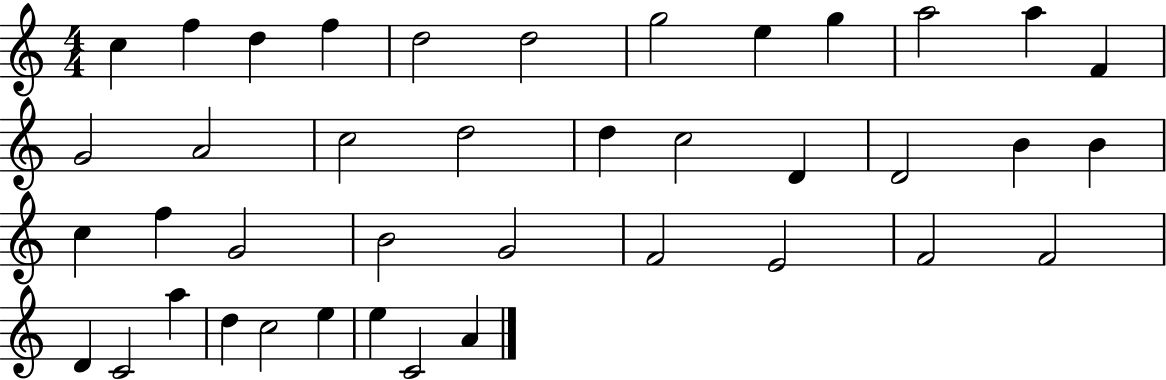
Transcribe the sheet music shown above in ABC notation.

X:1
T:
M:4/4
L:1/8
K:C
c2 f2 d2 f2 | d4 d4 | g4 e2 g2 | a4 a2 F2 |
G4 A4 | c4 d4 | d2 c4 D2 | D4 B2 B2 |
c2 f2 G4 | B4 G4 | F4 E4 | F4 F4 |
D2 C4 a2 | d2 c4 e2 | e2 C4 A2 |]